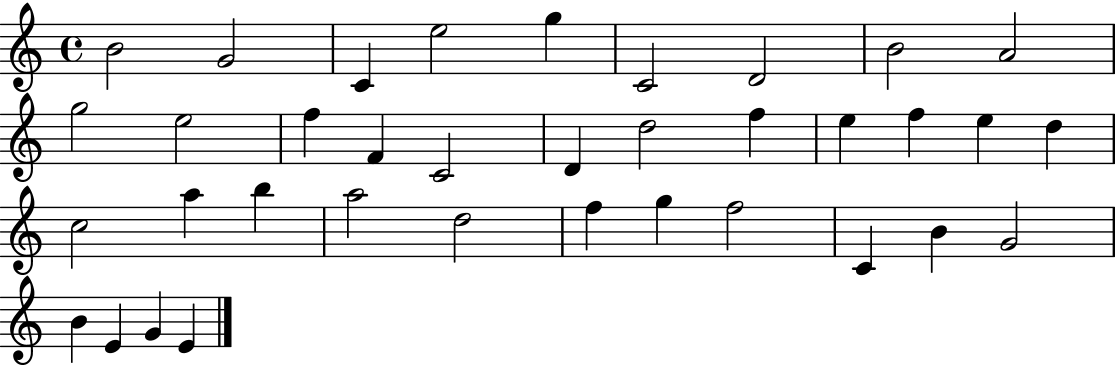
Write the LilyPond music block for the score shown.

{
  \clef treble
  \time 4/4
  \defaultTimeSignature
  \key c \major
  b'2 g'2 | c'4 e''2 g''4 | c'2 d'2 | b'2 a'2 | \break g''2 e''2 | f''4 f'4 c'2 | d'4 d''2 f''4 | e''4 f''4 e''4 d''4 | \break c''2 a''4 b''4 | a''2 d''2 | f''4 g''4 f''2 | c'4 b'4 g'2 | \break b'4 e'4 g'4 e'4 | \bar "|."
}